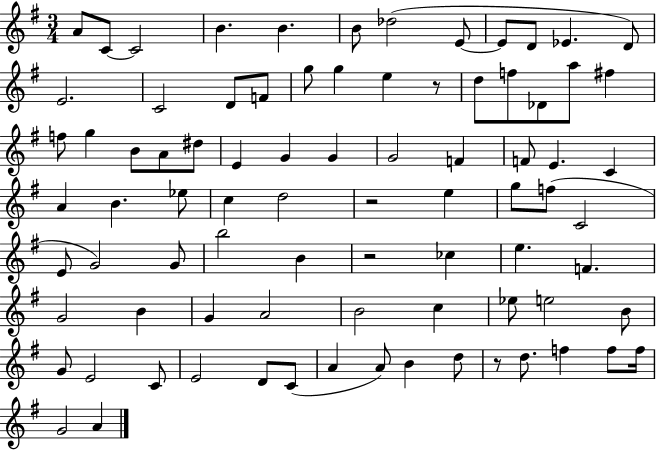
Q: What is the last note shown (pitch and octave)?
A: A4